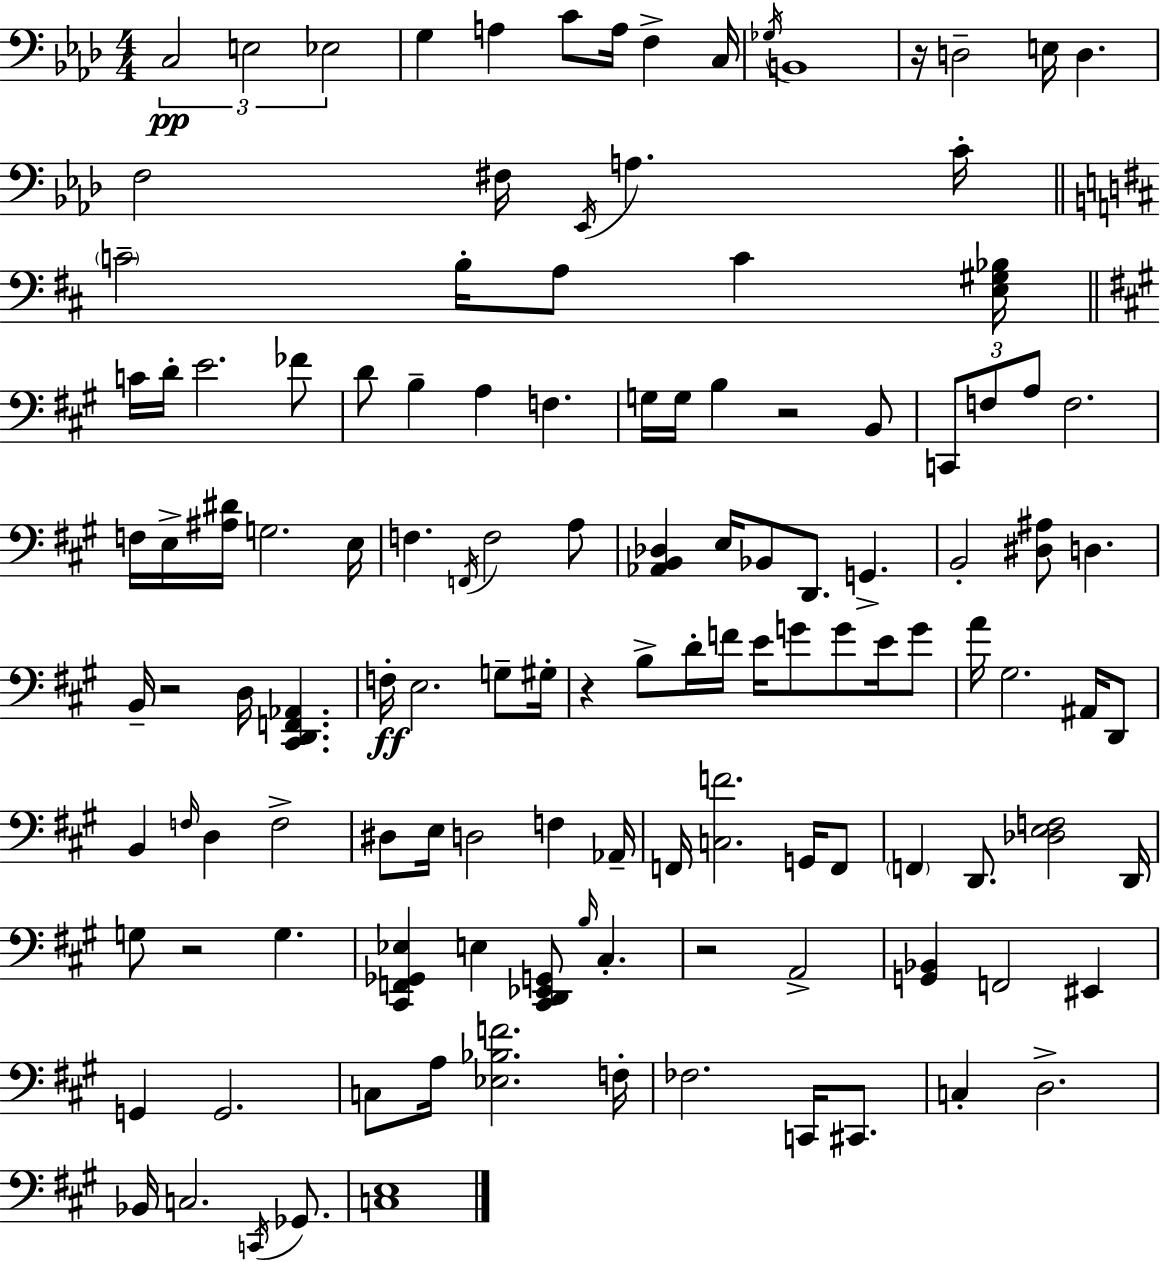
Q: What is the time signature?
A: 4/4